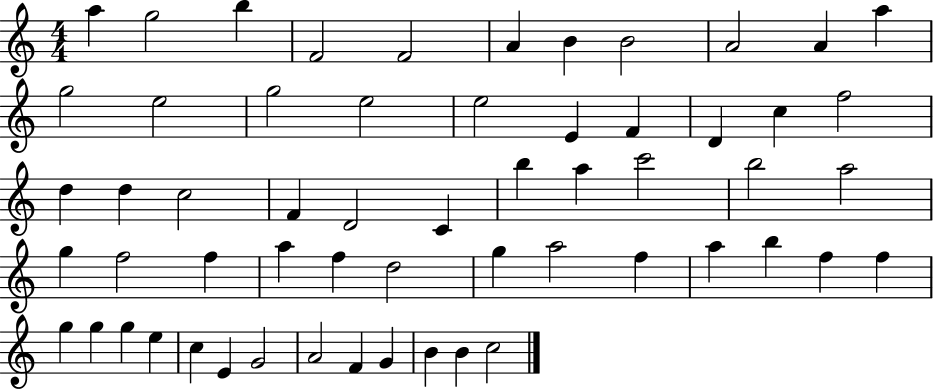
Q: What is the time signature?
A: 4/4